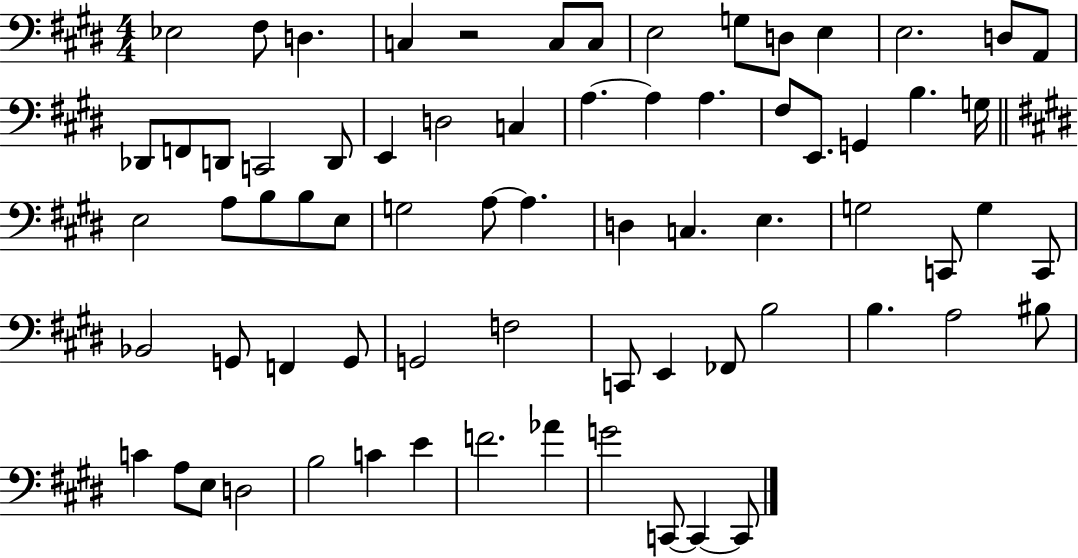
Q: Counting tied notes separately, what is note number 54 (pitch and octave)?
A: B3